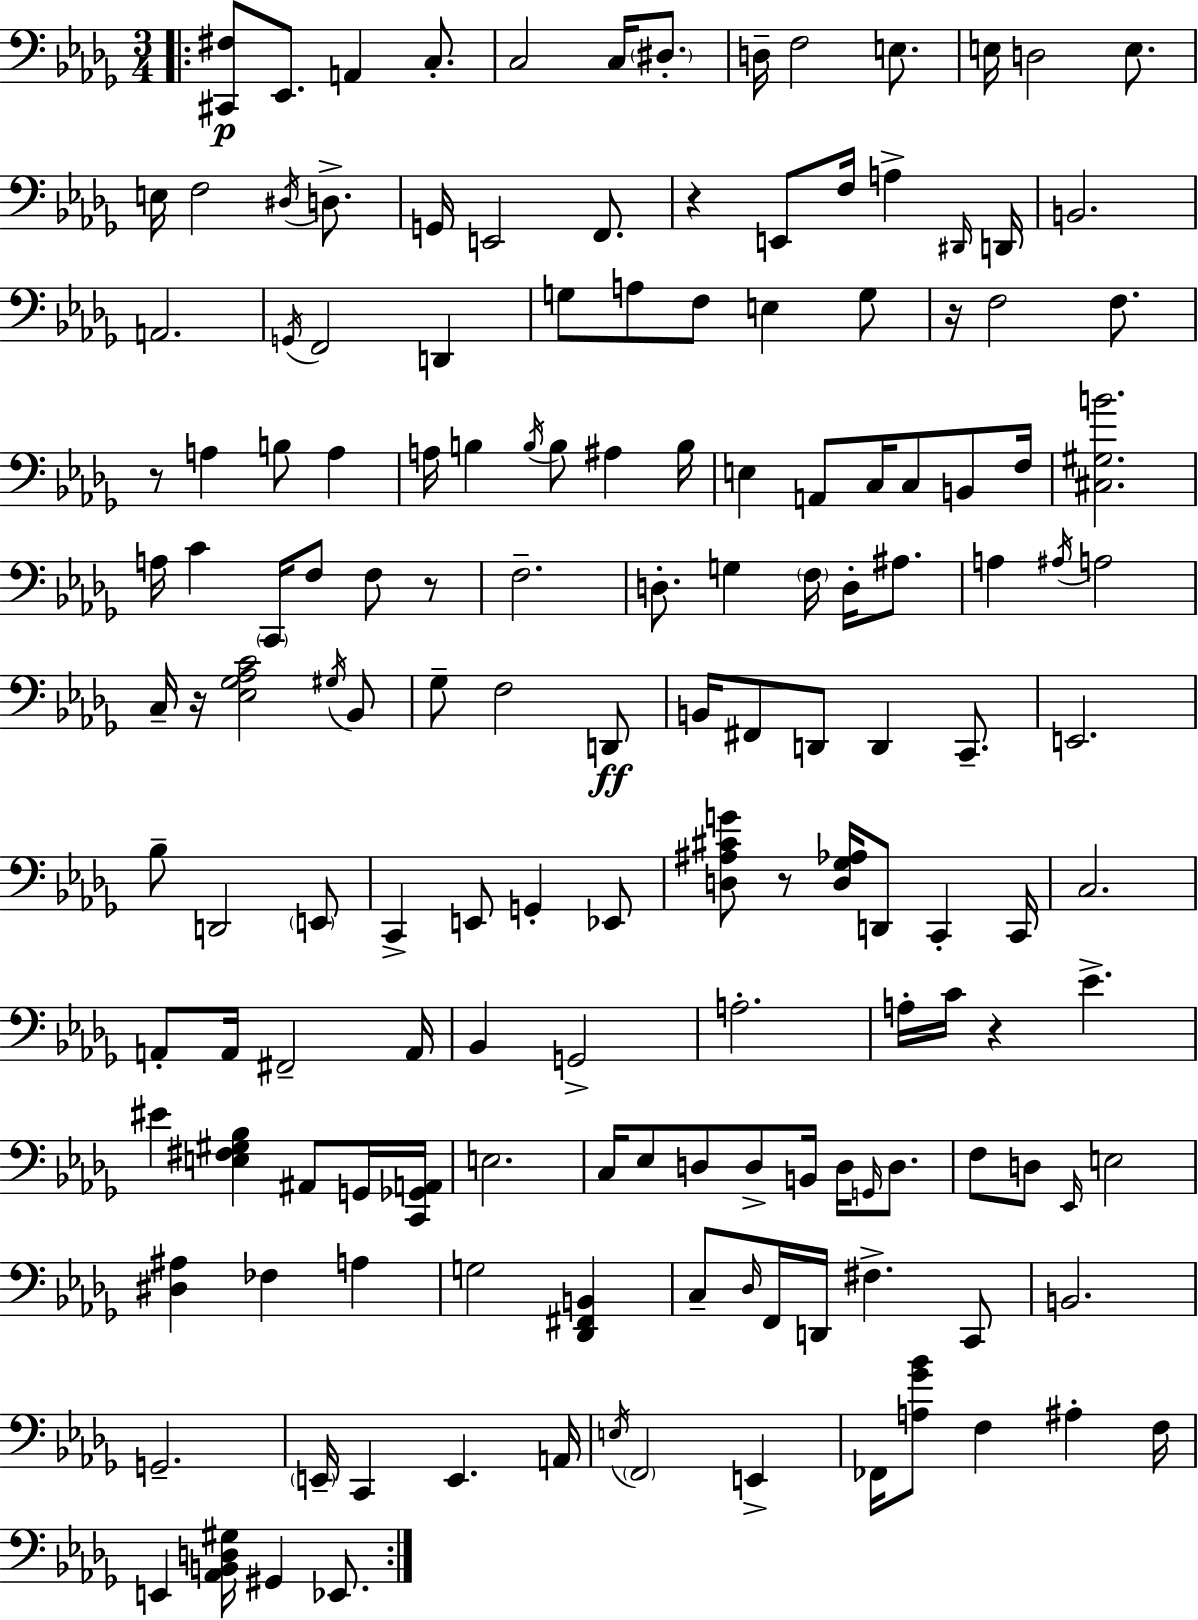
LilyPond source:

{
  \clef bass
  \numericTimeSignature
  \time 3/4
  \key bes \minor
  \repeat volta 2 { \bar ".|:" <cis, fis>8\p ees,8. a,4 c8.-. | c2 c16 \parenthesize dis8.-. | d16-- f2 e8. | e16 d2 e8. | \break e16 f2 \acciaccatura { dis16 } d8.-> | g,16 e,2 f,8. | r4 e,8 f16 a4-> \grace { dis,16 } d,16 | b,2. | \break a,2. | \acciaccatura { g,16 } f,2 d,4 | g8 a8 f8 e4 g8 | r16 f2 f8. | \break r8 a4 b8 a4 | a16 b4 \acciaccatura { b16 } b8 ais4 b16 | e4 a,8 c16 c8 b,8 f16 | <cis gis b'>2. | \break a16 c'4 \parenthesize c,16 f8 f8 r8 | f2.-- | d8.-. g4 \parenthesize f16 d16-. ais8. | a4 \acciaccatura { ais16 } a2 | \break c16-- r16 <ees ges aes c'>2 \acciaccatura { gis16 } bes,8 | ges8-- f2 d,8\ff | b,16 fis,8 d,8 d,4 c,8.-- | e,2. | \break bes8-- d,2 \parenthesize e,8 | c,4-> e,8 g,4-. ees,8 | <d ais cis' g'>8 r8 <d ges aes>16 d,8 c,4-. c,16 | c2. | \break a,8-. a,16 fis,2-- a,16 | bes,4 g,2-> | a2.-. | a16-. c'16 r4 ees'4.-> | \break eis'4 <e fis gis bes>4 ais,8 g,16 <c, ges, a,>16 | e2. | c16 ees8 d8 d8-> b,16 d16 \grace { g,16 } d8. | f8 d8 \grace { ees,16 } e2 | \break <dis ais>4 fes4 a4 | g2 <des, fis, b,>4 | c8-- \grace { des16 } f,16 d,16 fis4.-> c,8 | b,2. | \break g,2.-- | \parenthesize e,16-- c,4 e,4. a,16 | \acciaccatura { e16 } \parenthesize f,2 e,4-> | fes,16 <a ges' bes'>8 f4 ais4-. f16 | \break e,4 <aes, b, d gis>16 gis,4 ees,8. | }
}